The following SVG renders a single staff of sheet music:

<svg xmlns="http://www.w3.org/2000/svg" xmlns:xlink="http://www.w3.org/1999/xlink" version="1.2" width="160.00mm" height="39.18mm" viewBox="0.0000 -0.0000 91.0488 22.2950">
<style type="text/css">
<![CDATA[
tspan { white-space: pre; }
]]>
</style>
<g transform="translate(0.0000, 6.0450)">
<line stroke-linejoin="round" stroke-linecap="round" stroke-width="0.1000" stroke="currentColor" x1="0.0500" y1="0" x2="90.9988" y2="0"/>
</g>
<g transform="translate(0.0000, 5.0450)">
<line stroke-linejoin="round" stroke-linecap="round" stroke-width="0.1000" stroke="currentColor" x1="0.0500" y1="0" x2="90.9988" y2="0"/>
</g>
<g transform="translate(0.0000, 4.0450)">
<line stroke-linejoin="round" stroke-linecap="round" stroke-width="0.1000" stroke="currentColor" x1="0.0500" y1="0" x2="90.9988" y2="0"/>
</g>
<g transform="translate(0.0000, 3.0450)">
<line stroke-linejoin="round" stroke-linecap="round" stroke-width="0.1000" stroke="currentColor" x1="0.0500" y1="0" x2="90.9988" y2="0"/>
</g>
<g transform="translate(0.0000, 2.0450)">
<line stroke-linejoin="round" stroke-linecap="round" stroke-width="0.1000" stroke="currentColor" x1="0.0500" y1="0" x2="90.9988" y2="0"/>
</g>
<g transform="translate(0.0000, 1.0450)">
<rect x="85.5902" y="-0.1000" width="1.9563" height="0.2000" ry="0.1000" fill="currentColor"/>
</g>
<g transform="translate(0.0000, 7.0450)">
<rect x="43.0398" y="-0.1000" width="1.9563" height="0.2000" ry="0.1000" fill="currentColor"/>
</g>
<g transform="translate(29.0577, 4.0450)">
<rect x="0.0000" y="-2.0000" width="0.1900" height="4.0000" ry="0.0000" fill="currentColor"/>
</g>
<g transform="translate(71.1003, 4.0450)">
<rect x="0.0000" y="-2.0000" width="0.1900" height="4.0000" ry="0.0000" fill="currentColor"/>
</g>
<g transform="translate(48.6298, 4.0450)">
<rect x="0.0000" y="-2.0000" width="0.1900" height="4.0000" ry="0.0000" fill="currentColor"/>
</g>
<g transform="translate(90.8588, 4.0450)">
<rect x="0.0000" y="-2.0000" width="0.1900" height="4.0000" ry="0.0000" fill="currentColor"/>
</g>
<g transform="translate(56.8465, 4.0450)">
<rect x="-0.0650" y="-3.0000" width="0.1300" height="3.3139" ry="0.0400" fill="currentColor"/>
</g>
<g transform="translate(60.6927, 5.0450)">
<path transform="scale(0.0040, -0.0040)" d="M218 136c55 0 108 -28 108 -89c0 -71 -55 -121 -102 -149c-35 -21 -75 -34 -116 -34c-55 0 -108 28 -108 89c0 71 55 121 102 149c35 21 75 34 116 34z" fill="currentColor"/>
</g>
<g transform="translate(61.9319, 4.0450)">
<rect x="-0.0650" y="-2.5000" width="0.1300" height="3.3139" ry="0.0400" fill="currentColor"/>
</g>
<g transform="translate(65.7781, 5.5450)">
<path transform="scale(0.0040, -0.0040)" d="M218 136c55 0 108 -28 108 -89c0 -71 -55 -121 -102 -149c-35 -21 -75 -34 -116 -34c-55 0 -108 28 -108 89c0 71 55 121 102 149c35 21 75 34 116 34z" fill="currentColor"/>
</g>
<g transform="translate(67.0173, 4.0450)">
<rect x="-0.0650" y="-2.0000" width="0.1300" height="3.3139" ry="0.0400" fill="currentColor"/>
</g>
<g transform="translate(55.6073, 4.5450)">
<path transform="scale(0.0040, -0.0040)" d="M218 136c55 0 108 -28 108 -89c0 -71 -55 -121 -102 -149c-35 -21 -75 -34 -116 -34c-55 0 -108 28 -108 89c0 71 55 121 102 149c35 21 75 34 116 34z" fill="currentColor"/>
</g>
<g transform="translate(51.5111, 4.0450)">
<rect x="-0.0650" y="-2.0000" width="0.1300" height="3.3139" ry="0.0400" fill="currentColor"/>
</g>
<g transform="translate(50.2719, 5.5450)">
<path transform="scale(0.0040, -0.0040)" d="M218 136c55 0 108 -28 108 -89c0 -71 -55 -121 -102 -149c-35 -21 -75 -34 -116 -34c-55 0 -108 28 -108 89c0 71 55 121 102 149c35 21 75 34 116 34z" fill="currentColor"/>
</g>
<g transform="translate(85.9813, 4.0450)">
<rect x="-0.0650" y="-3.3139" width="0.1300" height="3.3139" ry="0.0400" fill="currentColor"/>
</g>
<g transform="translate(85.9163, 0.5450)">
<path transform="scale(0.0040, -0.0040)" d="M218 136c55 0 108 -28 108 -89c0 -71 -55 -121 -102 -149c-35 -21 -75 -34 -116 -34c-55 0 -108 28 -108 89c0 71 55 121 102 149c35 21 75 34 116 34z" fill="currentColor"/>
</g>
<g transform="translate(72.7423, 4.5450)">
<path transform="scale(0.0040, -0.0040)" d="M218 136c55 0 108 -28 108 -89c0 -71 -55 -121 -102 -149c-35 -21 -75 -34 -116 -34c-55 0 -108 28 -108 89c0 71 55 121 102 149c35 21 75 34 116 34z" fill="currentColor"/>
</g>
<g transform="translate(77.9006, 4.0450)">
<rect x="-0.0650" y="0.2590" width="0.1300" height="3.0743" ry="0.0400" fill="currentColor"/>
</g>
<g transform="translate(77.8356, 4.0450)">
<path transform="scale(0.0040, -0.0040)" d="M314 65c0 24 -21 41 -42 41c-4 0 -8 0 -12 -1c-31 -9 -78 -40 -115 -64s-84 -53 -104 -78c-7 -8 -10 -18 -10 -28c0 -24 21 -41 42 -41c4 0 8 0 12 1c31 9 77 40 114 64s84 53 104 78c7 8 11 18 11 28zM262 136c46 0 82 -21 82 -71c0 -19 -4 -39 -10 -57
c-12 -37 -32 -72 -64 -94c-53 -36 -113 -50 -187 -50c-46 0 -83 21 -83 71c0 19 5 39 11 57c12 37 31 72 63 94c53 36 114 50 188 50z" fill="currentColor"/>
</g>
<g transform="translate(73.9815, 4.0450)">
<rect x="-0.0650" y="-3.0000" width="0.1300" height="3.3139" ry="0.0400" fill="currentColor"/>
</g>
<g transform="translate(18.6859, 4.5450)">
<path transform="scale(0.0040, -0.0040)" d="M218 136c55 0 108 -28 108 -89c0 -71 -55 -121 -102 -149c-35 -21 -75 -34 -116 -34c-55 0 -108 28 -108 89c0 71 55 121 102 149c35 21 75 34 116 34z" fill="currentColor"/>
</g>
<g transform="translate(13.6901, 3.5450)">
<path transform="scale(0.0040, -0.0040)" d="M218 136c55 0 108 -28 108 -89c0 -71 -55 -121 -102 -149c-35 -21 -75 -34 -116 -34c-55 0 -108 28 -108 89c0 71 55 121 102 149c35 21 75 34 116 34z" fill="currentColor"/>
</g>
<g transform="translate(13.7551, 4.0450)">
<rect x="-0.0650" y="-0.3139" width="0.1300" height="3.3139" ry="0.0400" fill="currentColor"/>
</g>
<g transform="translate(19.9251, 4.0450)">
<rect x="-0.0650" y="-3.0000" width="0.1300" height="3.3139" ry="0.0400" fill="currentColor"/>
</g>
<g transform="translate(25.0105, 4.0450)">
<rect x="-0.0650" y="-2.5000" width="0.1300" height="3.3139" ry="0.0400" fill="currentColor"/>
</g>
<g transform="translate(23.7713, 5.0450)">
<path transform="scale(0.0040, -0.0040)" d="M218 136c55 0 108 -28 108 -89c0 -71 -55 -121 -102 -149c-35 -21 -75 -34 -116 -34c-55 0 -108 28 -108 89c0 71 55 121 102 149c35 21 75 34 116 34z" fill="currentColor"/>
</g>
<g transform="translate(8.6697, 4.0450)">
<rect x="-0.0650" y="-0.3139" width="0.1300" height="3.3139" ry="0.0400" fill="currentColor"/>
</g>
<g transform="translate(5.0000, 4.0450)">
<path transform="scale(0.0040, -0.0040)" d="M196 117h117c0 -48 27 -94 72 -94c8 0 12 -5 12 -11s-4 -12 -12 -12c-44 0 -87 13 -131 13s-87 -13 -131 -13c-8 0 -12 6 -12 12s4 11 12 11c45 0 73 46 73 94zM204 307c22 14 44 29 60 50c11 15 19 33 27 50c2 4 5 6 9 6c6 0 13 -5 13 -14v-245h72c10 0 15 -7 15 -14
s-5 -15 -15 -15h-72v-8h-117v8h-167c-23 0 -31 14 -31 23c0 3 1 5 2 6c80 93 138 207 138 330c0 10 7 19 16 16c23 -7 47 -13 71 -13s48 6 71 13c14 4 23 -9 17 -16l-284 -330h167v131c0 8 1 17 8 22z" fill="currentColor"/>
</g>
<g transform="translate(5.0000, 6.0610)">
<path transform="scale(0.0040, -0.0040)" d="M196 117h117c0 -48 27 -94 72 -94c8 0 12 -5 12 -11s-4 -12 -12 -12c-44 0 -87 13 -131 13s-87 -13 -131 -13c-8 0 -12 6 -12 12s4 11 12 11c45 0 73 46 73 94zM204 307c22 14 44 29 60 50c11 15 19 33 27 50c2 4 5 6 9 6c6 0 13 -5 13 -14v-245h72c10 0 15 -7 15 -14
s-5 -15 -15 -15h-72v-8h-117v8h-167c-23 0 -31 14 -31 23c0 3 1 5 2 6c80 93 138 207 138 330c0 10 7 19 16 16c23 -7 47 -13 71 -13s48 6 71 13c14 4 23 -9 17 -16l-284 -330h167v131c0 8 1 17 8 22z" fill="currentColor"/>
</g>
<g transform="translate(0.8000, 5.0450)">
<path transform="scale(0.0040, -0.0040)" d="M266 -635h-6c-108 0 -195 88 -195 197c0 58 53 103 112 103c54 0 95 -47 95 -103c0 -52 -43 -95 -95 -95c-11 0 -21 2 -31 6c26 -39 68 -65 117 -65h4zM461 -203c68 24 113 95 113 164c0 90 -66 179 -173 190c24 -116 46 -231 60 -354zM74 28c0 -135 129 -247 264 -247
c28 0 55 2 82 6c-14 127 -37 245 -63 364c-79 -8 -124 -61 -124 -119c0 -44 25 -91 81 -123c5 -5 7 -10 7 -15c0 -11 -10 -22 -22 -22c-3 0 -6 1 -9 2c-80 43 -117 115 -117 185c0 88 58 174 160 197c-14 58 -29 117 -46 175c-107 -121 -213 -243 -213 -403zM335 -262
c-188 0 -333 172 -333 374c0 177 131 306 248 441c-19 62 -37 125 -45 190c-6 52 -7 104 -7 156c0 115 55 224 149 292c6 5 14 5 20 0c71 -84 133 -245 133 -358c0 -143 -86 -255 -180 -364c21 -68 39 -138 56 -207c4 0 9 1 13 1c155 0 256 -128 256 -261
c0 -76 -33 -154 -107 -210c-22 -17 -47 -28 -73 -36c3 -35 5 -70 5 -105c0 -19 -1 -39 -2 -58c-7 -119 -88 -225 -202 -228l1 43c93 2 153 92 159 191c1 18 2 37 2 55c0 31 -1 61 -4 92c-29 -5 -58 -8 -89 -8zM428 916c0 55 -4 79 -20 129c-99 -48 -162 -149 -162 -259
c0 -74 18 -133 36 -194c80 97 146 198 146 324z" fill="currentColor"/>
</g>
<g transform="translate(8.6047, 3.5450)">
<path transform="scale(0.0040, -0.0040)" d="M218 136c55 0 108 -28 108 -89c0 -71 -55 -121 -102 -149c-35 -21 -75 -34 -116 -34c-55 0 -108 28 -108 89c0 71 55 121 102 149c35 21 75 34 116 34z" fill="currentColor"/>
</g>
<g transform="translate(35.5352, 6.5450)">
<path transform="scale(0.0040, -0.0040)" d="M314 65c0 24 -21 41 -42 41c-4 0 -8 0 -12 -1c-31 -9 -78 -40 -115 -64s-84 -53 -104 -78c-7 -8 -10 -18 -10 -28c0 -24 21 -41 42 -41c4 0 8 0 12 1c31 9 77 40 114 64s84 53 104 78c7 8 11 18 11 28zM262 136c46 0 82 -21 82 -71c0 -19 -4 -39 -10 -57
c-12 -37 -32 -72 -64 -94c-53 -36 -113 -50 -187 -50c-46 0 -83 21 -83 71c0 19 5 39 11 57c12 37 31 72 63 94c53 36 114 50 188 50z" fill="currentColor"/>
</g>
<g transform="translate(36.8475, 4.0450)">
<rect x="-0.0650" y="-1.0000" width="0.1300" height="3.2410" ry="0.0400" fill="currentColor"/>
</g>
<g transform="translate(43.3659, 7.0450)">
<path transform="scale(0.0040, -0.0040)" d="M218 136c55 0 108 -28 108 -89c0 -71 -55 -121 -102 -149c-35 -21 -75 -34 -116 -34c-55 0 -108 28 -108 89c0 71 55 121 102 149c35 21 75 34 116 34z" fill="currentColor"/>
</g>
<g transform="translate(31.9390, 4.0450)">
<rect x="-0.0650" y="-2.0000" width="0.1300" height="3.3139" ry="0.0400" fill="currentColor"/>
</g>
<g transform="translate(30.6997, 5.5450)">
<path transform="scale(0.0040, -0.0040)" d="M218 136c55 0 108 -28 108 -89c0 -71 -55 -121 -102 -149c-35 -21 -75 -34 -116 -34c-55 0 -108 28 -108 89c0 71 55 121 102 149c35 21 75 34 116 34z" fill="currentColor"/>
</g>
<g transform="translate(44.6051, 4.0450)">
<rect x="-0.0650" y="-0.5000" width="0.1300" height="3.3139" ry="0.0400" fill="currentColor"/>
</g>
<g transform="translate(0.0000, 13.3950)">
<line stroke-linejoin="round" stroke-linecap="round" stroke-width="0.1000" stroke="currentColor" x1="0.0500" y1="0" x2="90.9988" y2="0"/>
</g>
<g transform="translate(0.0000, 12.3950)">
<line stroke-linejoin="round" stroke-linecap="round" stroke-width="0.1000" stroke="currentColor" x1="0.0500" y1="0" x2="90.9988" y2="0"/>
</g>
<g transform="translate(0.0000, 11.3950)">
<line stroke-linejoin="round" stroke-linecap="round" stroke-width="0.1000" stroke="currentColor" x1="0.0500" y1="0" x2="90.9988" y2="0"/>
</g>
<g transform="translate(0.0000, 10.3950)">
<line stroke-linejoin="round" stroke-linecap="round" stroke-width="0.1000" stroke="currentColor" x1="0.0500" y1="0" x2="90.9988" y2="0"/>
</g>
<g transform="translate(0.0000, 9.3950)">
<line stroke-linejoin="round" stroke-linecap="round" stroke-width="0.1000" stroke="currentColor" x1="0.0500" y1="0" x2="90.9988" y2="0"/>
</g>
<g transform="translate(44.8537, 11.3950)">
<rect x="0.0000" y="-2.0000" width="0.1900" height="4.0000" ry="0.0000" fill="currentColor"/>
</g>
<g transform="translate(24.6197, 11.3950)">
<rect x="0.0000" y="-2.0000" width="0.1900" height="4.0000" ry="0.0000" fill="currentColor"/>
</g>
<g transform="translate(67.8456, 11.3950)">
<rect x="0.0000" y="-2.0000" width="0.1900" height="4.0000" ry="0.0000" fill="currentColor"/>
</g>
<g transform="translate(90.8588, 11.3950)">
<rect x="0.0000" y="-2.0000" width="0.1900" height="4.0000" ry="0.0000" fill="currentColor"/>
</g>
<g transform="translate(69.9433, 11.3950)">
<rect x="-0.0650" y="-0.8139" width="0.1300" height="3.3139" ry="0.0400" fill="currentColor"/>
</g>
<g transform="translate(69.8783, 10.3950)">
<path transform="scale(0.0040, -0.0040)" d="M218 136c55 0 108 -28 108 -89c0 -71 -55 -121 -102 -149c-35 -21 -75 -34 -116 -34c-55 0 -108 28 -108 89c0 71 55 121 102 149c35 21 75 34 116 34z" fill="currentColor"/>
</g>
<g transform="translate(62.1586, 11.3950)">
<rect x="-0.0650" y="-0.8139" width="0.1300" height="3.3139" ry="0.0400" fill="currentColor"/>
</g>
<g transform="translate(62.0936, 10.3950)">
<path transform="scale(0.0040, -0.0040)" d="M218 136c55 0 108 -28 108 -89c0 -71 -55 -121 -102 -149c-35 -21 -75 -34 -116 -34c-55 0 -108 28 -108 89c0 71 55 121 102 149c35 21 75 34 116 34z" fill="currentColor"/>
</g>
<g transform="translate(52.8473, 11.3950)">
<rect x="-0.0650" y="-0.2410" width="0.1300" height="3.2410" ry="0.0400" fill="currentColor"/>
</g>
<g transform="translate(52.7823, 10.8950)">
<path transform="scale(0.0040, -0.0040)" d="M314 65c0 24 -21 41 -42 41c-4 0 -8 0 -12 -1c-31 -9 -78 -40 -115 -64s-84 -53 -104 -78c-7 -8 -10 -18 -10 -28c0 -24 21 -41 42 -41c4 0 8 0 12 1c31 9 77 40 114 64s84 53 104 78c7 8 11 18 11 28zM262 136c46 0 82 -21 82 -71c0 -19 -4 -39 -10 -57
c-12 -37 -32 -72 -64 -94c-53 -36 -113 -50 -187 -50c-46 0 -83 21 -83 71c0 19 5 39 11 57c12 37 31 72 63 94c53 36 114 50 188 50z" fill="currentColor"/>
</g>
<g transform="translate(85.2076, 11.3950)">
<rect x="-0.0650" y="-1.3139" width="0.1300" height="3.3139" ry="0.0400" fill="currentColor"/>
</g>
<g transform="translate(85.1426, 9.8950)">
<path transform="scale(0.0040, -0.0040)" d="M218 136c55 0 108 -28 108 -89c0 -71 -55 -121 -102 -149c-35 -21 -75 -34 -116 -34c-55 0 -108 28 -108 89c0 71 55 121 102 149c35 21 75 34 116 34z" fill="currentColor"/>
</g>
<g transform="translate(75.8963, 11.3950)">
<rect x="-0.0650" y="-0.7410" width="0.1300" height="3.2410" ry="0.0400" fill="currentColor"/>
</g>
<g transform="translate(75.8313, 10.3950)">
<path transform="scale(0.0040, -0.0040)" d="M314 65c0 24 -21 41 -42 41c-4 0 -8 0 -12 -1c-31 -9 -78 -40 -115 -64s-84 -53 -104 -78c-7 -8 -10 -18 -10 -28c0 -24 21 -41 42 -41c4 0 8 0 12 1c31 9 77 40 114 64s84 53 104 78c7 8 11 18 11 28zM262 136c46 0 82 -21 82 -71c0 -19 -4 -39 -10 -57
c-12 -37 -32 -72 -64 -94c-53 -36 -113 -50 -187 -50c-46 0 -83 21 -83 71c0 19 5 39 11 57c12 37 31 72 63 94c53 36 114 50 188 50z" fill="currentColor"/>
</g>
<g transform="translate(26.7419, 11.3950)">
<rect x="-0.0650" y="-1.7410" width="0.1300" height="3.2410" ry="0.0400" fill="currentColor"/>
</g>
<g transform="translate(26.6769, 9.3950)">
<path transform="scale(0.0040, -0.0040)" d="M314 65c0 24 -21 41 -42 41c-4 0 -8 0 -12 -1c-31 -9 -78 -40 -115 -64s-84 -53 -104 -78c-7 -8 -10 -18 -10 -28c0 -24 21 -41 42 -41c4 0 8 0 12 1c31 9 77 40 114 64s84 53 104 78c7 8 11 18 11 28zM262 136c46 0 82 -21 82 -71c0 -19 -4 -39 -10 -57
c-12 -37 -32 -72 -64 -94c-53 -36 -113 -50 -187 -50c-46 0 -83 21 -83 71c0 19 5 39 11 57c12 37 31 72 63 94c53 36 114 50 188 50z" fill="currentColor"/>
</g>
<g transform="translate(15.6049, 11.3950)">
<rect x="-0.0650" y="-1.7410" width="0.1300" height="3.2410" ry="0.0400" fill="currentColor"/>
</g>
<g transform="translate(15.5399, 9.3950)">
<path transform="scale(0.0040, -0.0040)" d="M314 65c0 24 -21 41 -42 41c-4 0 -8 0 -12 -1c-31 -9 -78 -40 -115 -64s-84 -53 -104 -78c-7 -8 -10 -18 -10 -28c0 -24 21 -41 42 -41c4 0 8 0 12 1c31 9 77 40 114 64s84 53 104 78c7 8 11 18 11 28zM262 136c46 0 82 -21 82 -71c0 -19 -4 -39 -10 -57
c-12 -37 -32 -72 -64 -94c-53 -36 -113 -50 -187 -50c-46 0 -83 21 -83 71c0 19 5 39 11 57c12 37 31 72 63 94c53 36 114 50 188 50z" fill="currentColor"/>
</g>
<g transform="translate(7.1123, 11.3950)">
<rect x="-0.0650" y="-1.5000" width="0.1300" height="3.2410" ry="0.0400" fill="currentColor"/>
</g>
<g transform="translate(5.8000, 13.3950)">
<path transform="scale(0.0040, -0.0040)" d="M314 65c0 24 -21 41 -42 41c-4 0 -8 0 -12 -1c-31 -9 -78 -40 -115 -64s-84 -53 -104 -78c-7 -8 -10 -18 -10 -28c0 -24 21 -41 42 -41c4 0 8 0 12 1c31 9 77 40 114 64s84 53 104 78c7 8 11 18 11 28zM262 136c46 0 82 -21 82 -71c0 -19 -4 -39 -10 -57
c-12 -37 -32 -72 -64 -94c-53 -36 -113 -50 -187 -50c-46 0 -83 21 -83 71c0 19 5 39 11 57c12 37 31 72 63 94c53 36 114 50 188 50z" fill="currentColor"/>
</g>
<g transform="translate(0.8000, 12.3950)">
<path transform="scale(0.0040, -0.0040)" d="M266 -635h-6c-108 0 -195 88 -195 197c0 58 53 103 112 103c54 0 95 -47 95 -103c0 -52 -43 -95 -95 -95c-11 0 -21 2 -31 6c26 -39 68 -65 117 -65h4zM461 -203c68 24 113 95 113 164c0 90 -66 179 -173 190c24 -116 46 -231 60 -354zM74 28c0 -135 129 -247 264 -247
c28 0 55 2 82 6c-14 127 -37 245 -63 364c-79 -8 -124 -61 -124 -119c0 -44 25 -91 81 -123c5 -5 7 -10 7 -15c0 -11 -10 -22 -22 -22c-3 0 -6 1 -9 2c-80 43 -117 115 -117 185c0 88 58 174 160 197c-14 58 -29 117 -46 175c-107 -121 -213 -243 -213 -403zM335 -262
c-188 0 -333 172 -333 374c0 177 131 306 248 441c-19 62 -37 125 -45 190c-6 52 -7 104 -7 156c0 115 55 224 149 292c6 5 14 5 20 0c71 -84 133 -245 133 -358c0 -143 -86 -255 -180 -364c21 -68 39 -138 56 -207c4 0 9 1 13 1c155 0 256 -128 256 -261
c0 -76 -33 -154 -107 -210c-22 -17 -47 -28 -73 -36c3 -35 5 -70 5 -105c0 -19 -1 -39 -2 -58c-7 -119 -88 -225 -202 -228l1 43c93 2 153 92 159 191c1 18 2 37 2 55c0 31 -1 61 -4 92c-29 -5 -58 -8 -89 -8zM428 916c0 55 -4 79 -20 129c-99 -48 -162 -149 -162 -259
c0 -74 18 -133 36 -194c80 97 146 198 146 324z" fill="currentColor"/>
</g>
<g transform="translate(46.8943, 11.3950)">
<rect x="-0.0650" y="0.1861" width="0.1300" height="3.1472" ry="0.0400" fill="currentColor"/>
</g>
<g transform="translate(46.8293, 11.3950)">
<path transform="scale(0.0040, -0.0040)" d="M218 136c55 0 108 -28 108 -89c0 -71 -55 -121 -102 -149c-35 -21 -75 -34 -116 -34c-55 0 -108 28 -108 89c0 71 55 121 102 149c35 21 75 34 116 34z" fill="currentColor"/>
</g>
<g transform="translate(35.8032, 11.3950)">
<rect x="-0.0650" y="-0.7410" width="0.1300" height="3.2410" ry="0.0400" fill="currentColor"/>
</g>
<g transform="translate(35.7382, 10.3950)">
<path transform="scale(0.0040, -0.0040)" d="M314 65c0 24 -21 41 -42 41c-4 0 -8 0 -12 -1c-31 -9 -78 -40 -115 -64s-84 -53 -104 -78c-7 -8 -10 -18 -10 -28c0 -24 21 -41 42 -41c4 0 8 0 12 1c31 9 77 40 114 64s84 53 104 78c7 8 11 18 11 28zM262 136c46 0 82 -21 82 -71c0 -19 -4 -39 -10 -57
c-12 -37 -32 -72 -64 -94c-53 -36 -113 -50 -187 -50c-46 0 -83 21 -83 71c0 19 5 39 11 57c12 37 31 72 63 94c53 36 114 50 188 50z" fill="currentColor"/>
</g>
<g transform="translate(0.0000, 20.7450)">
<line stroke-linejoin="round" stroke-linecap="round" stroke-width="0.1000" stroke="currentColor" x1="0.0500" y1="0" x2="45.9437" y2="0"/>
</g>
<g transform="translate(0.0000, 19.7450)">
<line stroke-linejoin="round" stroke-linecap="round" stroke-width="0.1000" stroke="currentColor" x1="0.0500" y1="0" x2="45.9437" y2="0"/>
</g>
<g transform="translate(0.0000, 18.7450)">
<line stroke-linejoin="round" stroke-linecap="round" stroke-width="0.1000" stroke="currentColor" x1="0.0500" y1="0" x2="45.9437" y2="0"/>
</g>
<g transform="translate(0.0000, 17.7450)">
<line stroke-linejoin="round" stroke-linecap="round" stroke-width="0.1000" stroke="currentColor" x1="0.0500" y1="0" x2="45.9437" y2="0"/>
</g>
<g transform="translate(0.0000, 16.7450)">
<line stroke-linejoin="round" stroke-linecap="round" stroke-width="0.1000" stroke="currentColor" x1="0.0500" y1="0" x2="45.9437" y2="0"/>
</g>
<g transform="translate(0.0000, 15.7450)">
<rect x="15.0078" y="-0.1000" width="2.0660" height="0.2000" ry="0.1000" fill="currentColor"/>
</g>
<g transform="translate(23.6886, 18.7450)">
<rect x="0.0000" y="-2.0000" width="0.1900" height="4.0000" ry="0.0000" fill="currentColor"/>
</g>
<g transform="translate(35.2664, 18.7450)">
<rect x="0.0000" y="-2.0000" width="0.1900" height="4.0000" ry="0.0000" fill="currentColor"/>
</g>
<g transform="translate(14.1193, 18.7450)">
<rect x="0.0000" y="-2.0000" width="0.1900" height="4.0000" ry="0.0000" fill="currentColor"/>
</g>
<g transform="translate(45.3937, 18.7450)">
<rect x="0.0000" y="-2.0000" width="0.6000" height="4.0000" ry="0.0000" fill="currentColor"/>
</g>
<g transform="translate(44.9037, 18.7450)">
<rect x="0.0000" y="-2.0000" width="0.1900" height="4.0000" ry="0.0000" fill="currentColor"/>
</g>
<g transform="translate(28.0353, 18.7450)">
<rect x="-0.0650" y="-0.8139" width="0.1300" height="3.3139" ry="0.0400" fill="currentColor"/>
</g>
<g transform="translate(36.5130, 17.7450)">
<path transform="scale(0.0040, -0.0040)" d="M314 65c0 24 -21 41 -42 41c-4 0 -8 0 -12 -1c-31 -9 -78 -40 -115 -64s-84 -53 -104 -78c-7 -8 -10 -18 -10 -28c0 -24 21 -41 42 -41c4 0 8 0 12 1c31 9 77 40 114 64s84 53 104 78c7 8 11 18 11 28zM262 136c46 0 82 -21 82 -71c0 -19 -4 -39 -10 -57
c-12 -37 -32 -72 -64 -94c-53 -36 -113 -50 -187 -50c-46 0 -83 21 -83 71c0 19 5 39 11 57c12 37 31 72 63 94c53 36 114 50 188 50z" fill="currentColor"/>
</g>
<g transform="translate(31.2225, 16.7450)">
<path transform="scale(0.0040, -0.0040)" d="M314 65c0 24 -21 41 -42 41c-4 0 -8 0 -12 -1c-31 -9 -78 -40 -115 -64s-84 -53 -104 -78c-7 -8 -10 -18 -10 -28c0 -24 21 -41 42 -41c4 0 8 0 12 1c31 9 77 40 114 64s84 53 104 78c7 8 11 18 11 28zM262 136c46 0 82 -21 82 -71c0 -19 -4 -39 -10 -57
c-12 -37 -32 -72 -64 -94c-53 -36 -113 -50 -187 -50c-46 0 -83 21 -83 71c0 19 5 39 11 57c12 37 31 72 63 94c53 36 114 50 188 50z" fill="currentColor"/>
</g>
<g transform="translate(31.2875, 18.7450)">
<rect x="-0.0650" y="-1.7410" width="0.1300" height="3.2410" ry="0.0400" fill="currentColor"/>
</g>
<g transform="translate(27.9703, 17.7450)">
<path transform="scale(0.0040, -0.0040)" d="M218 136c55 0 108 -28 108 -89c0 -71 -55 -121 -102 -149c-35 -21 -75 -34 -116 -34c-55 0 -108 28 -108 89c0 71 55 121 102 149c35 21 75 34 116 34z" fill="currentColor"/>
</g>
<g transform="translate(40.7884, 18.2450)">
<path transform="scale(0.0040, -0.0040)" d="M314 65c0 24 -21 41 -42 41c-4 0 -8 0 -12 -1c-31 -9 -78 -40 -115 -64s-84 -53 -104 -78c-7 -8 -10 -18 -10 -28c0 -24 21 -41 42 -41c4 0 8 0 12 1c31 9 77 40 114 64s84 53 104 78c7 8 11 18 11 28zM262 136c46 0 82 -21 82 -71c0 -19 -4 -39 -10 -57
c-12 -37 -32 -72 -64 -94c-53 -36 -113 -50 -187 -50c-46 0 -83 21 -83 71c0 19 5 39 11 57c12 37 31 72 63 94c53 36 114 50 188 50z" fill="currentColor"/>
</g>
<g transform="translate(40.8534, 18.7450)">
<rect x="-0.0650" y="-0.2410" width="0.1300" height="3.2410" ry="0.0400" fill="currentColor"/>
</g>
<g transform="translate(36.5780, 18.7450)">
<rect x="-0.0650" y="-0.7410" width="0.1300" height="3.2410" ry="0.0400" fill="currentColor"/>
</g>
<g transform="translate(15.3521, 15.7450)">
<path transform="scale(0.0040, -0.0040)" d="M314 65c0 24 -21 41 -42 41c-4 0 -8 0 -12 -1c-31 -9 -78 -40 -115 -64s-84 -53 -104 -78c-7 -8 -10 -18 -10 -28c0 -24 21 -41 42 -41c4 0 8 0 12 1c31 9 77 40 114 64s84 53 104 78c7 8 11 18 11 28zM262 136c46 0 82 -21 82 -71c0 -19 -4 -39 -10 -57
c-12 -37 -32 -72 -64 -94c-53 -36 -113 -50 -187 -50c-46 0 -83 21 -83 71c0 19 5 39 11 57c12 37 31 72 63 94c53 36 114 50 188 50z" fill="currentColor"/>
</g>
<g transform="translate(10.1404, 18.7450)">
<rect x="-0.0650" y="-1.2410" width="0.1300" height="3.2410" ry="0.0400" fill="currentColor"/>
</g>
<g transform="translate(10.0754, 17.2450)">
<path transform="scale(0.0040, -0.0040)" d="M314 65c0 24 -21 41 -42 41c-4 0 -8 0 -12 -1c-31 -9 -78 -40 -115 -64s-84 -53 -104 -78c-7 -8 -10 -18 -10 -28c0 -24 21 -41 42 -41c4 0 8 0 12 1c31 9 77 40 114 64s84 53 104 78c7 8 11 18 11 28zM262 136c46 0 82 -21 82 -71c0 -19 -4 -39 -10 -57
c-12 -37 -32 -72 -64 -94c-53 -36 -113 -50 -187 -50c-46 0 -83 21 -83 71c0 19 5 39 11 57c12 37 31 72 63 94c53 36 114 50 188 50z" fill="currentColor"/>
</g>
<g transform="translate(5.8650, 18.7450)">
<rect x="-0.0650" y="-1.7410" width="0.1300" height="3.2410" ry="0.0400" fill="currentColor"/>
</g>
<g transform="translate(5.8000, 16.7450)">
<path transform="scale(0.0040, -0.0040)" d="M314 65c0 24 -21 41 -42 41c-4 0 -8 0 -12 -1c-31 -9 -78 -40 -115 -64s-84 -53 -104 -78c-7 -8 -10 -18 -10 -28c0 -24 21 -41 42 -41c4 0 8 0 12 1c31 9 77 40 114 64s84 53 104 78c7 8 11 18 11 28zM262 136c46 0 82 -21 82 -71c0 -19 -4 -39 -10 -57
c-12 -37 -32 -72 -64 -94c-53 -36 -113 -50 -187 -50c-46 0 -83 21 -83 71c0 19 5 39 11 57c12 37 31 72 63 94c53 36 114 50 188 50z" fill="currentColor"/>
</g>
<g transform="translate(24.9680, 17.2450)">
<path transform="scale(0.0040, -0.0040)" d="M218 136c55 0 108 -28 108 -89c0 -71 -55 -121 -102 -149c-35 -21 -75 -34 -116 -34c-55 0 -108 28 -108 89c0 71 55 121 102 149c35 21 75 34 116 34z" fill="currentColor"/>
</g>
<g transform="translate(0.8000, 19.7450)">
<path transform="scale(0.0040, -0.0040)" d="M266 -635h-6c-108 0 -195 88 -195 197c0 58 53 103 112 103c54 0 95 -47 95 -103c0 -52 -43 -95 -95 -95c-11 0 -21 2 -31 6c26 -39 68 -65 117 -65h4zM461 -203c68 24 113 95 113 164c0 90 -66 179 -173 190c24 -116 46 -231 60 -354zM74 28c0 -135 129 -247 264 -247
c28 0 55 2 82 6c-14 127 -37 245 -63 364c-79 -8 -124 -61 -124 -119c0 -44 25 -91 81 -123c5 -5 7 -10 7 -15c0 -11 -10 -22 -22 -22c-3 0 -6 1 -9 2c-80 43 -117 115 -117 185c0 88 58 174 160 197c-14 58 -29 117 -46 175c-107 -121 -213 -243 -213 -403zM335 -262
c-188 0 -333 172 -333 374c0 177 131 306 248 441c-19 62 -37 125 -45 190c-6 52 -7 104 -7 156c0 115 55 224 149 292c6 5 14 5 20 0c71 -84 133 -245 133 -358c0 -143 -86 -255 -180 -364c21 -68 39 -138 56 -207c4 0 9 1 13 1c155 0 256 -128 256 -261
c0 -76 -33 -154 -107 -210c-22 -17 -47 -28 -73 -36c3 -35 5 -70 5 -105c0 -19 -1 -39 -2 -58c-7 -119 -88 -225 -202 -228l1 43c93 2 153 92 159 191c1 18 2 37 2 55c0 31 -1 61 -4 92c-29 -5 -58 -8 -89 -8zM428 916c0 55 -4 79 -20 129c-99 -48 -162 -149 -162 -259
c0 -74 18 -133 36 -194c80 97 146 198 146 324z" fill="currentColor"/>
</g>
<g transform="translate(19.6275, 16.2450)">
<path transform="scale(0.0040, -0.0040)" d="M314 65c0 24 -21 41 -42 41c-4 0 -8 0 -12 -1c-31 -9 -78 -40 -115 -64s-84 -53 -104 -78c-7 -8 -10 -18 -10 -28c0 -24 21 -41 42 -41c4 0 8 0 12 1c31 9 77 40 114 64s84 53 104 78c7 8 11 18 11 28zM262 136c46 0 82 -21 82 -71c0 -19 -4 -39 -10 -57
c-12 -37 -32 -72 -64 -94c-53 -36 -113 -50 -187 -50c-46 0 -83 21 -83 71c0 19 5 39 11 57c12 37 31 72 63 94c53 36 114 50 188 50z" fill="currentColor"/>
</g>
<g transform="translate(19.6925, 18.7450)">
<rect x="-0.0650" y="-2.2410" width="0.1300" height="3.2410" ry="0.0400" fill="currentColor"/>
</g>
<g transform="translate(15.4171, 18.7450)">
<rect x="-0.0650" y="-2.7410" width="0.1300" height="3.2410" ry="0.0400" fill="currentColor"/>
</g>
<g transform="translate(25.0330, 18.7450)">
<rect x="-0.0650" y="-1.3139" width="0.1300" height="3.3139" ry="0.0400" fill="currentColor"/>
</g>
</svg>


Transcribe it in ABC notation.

X:1
T:
M:4/4
L:1/8
K:C
c2 c2 A2 G2 | F2 D4 C2 | F2 A2 G2 F2 | A2 B4 b2 |
E4 f4 | f4 d4 | B2 c4 d2 | d2 d4 e2 |
f4 e4 | a4 g4 | e2 d2 f4 | d4 c4 |]